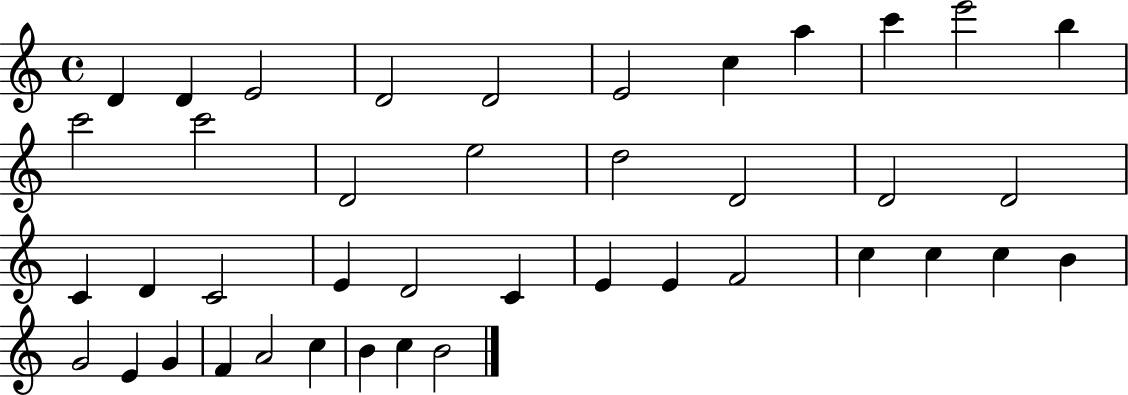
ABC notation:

X:1
T:
M:C
L:1/8
K:C
D2 D2 E4 | D4 D4 | E4 c2 a2 | c'2 e'4 b2 |
c'4 c'4 | D4 e4 | d4 D4 | D4 D4 |
C2 D2 C4 | E2 D4 C2 | E2 E2 F4 | c2 c2 c2 B2 |
G4 E2 G2 | F2 A4 c2 | B2 c2 B4 |]